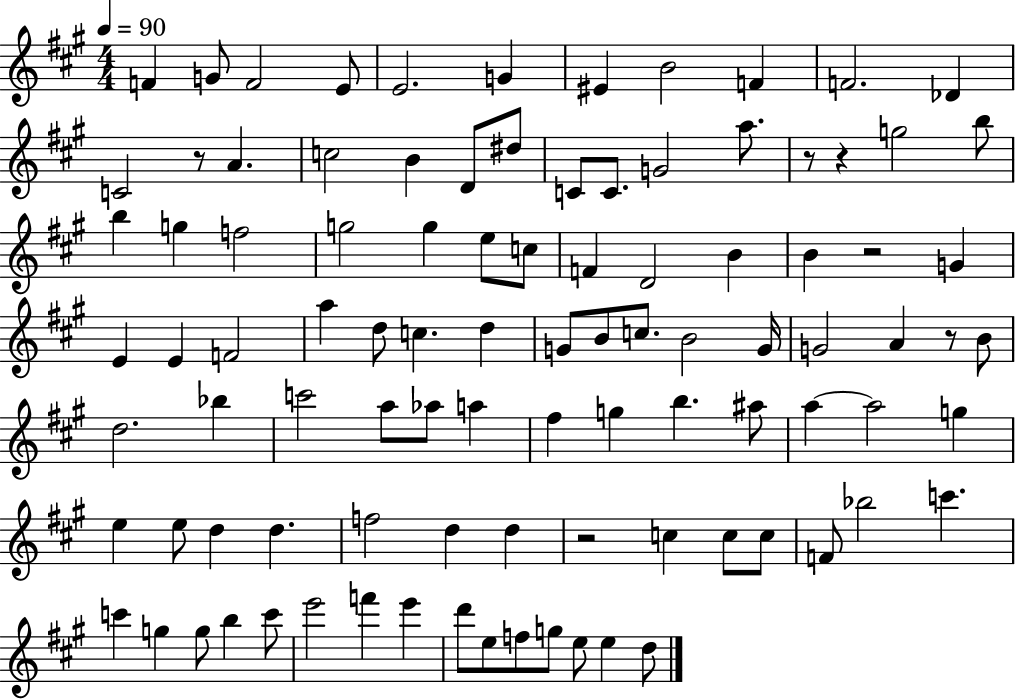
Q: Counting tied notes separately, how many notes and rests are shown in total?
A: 97